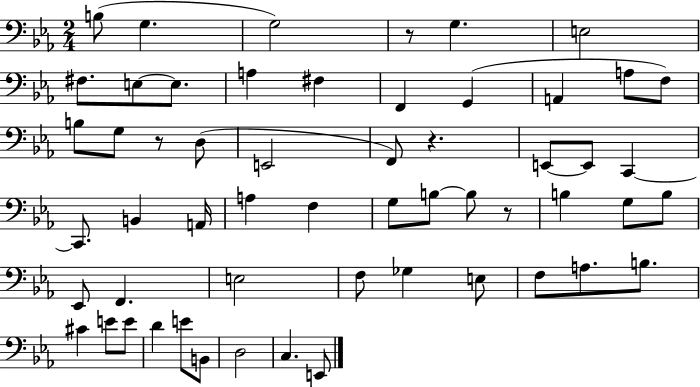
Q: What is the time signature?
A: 2/4